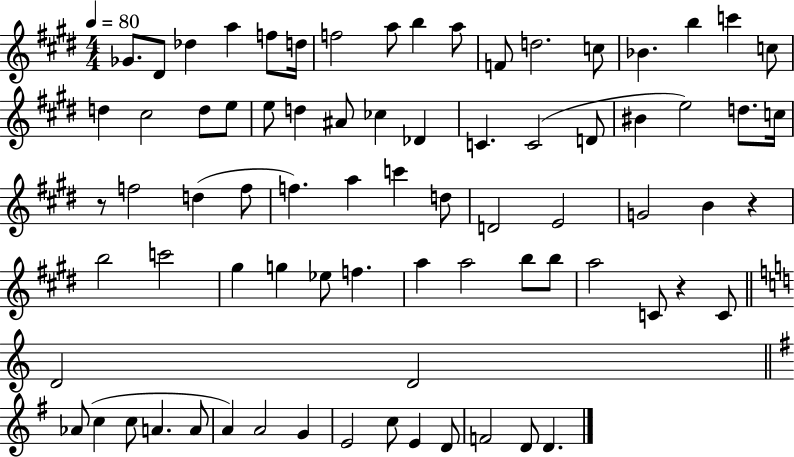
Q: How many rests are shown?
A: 3